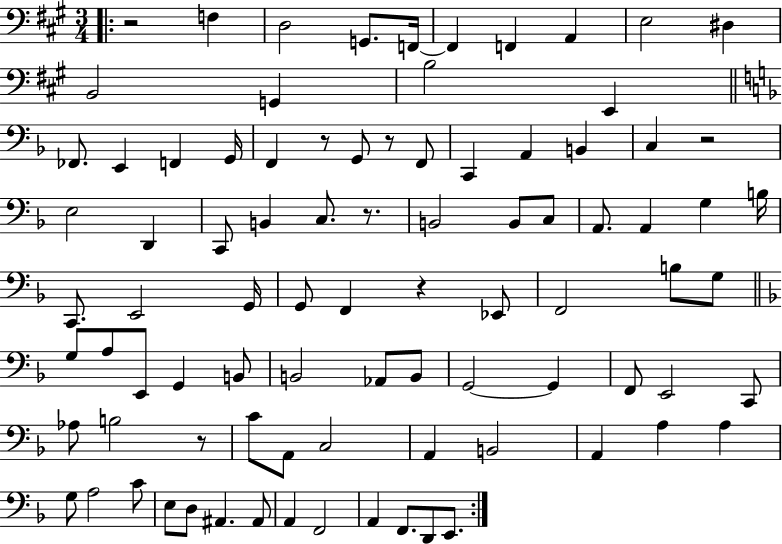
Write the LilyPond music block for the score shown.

{
  \clef bass
  \numericTimeSignature
  \time 3/4
  \key a \major
  \repeat volta 2 { \bar ".|:" r2 f4 | d2 g,8. f,16~ | f,4 f,4 a,4 | e2 dis4 | \break b,2 g,4 | b2 e,4 | \bar "||" \break \key d \minor fes,8. e,4 f,4 g,16 | f,4 r8 g,8 r8 f,8 | c,4 a,4 b,4 | c4 r2 | \break e2 d,4 | c,8 b,4 c8. r8. | b,2 b,8 c8 | a,8. a,4 g4 b16 | \break c,8. e,2 g,16 | g,8 f,4 r4 ees,8 | f,2 b8 g8 | \bar "||" \break \key f \major g8 a8 e,8 g,4 b,8 | b,2 aes,8 b,8 | g,2~ g,4 | f,8 e,2 c,8 | \break aes8 b2 r8 | c'8 a,8 c2 | a,4 b,2 | a,4 a4 a4 | \break g8 a2 c'8 | e8 d8 ais,4. ais,8 | a,4 f,2 | a,4 f,8. d,8 e,8. | \break }
}